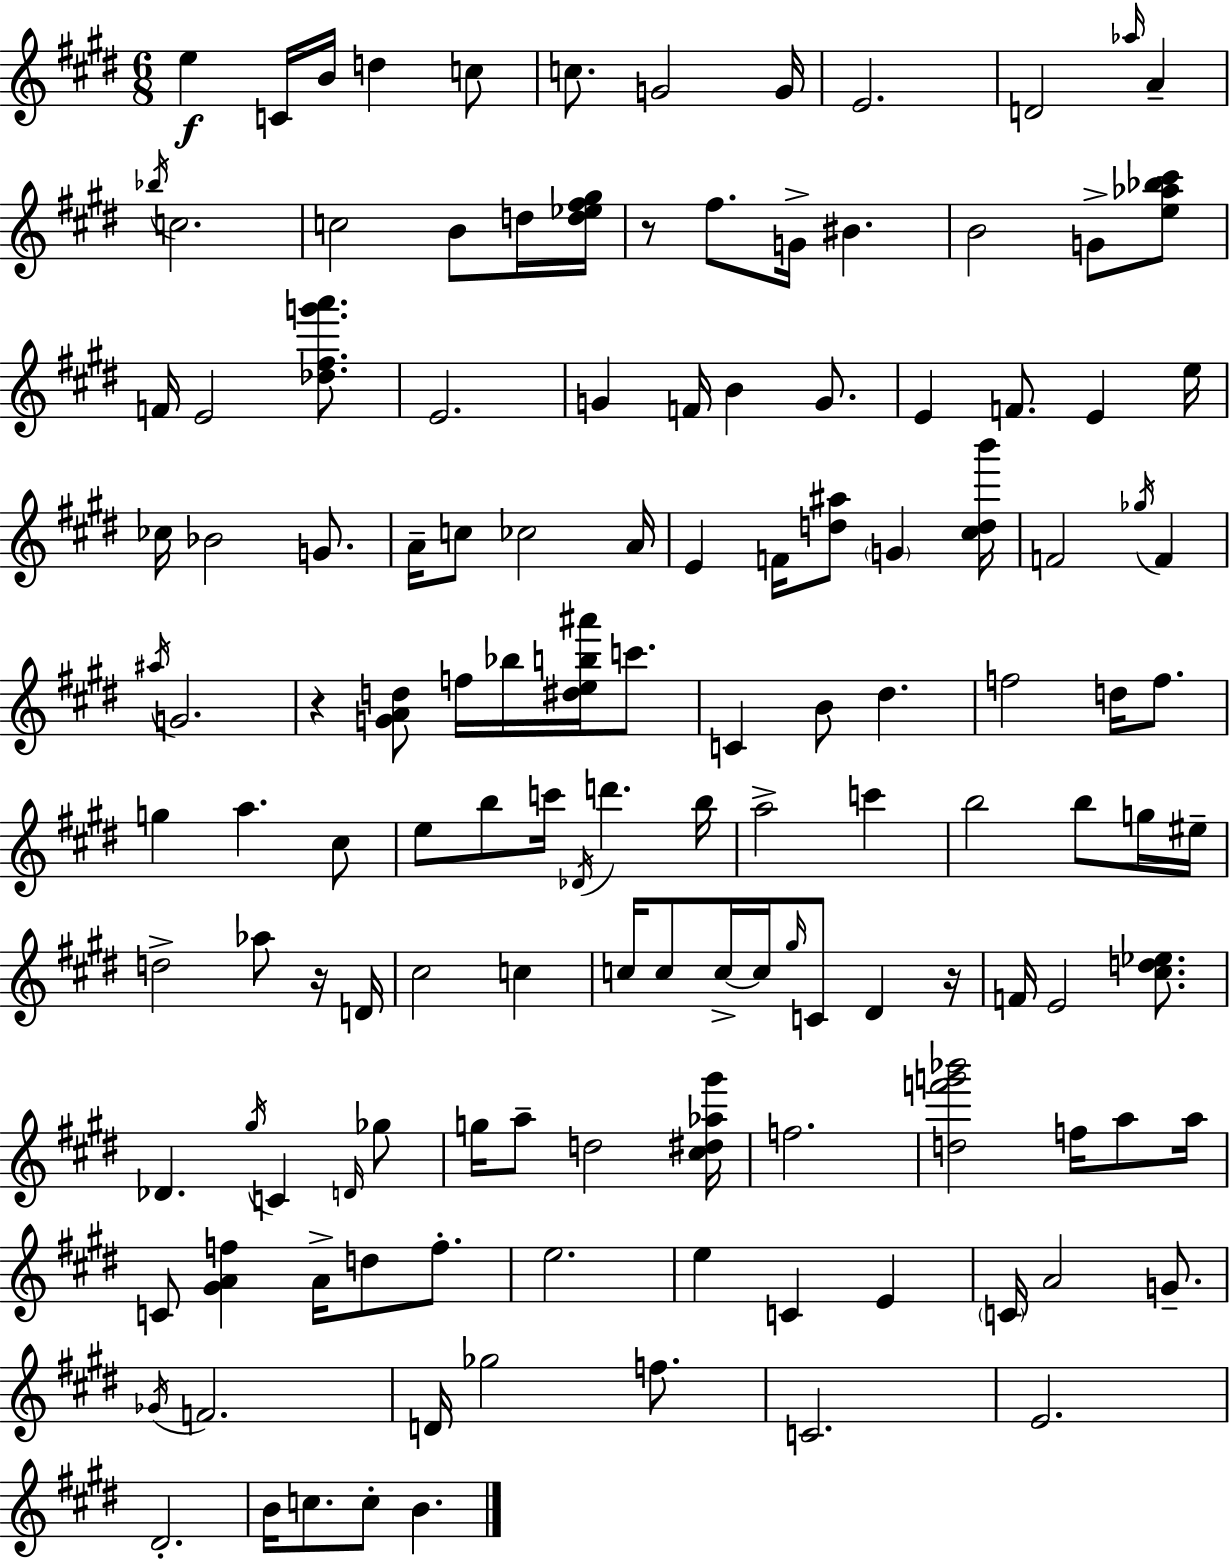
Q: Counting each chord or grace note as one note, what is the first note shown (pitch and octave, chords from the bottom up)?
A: E5